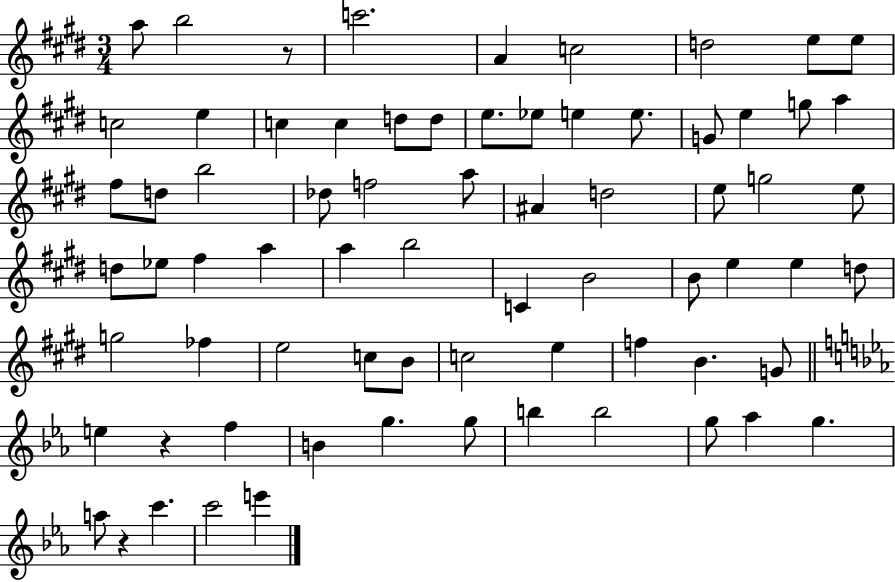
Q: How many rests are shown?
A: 3